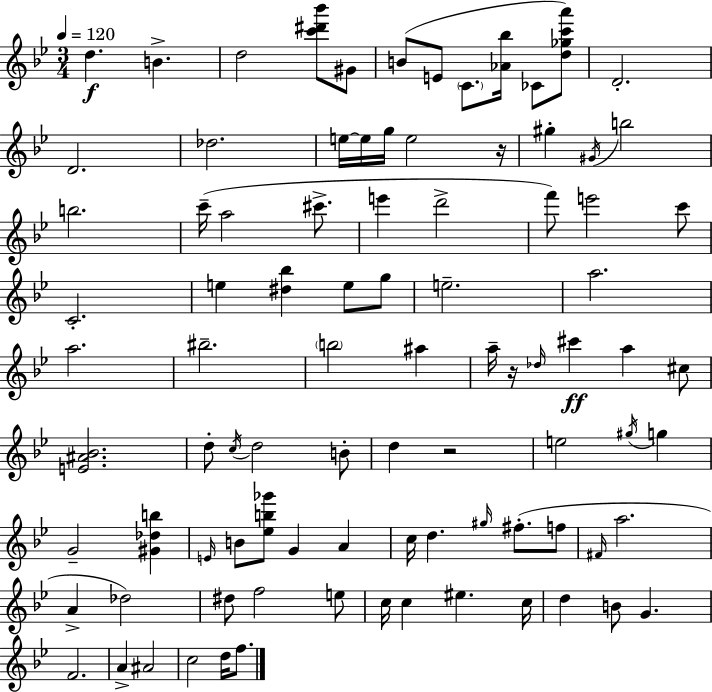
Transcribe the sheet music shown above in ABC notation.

X:1
T:
M:3/4
L:1/8
Q:1/4=120
K:Gm
!f!d3 !accent!=B3 | d4 [c'^d'b'] ^G | (=B =E C3/2 [_A_b]/2 _C [d_g=c'=a']) | .D6 |
D6 | _d6 | =e/2- =e/2 g/2 =e4 z/2 | .^g2 {/^G/2} =b4 |
=b6 | (!tenuto!c'/2 a4 !accent!^c'3/2 | =e'2 !accent!d'4 | f') =e'4 c' |
.C6 | =e2 [^db]2 =e g | !tenuto!=e6 | a6 |
a6 | !tenuto!^b6 | =b4 ^a2 | !tenuto!a/2 z/2 {_d/2} !ff!^c'2 a2 ^c |
[=E^AB]6 | .d {/c/2} d4 .=B | d2 z4 | =e4 {/^g/2} =g2 |
!tenuto!G4 [^G_d=b]2 | {=E/2} =B [_e=b_g'] =G2 A2 | c/2 d3 {^g/2} (.^f3/2 =f | {^F/2} a6 |
!accent!A2 _d4) | ^d f4 =e | c/2 c2 ^e3 c/2 | d2 =B G3 |
F6 | !accent!A2 ^A4 | c4 d/2 f3/2 |]